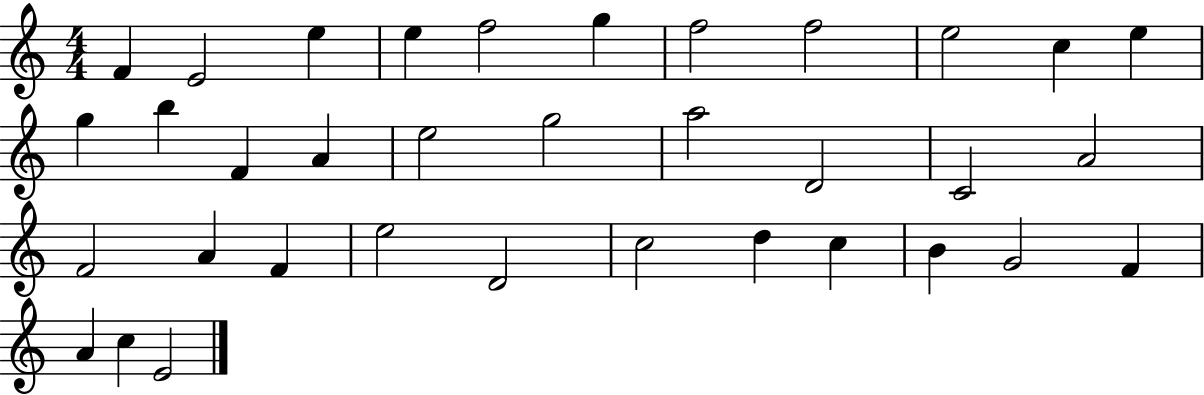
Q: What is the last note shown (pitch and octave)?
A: E4